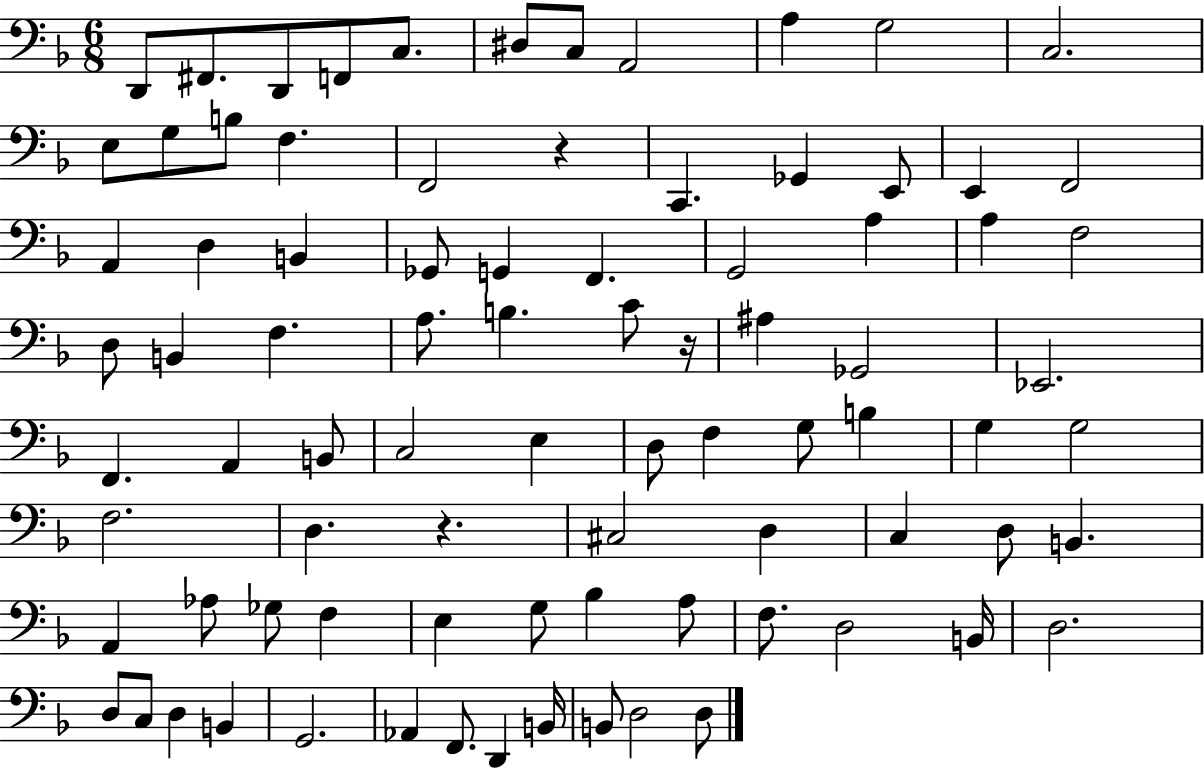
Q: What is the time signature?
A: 6/8